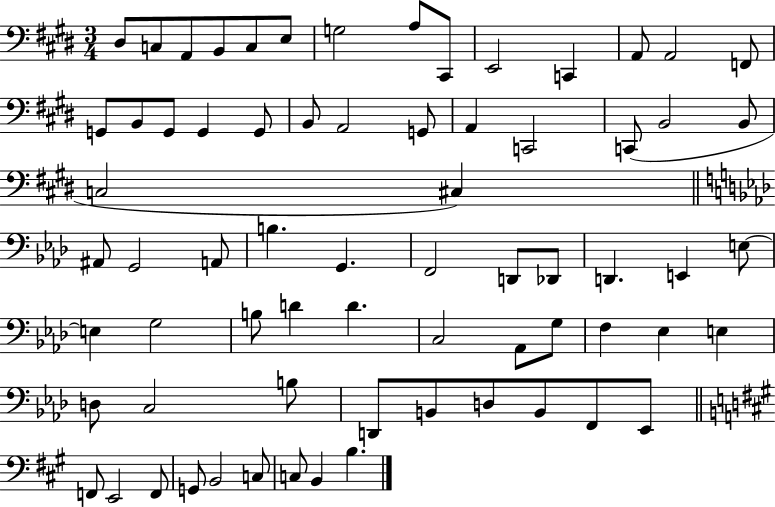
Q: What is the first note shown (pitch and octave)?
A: D#3